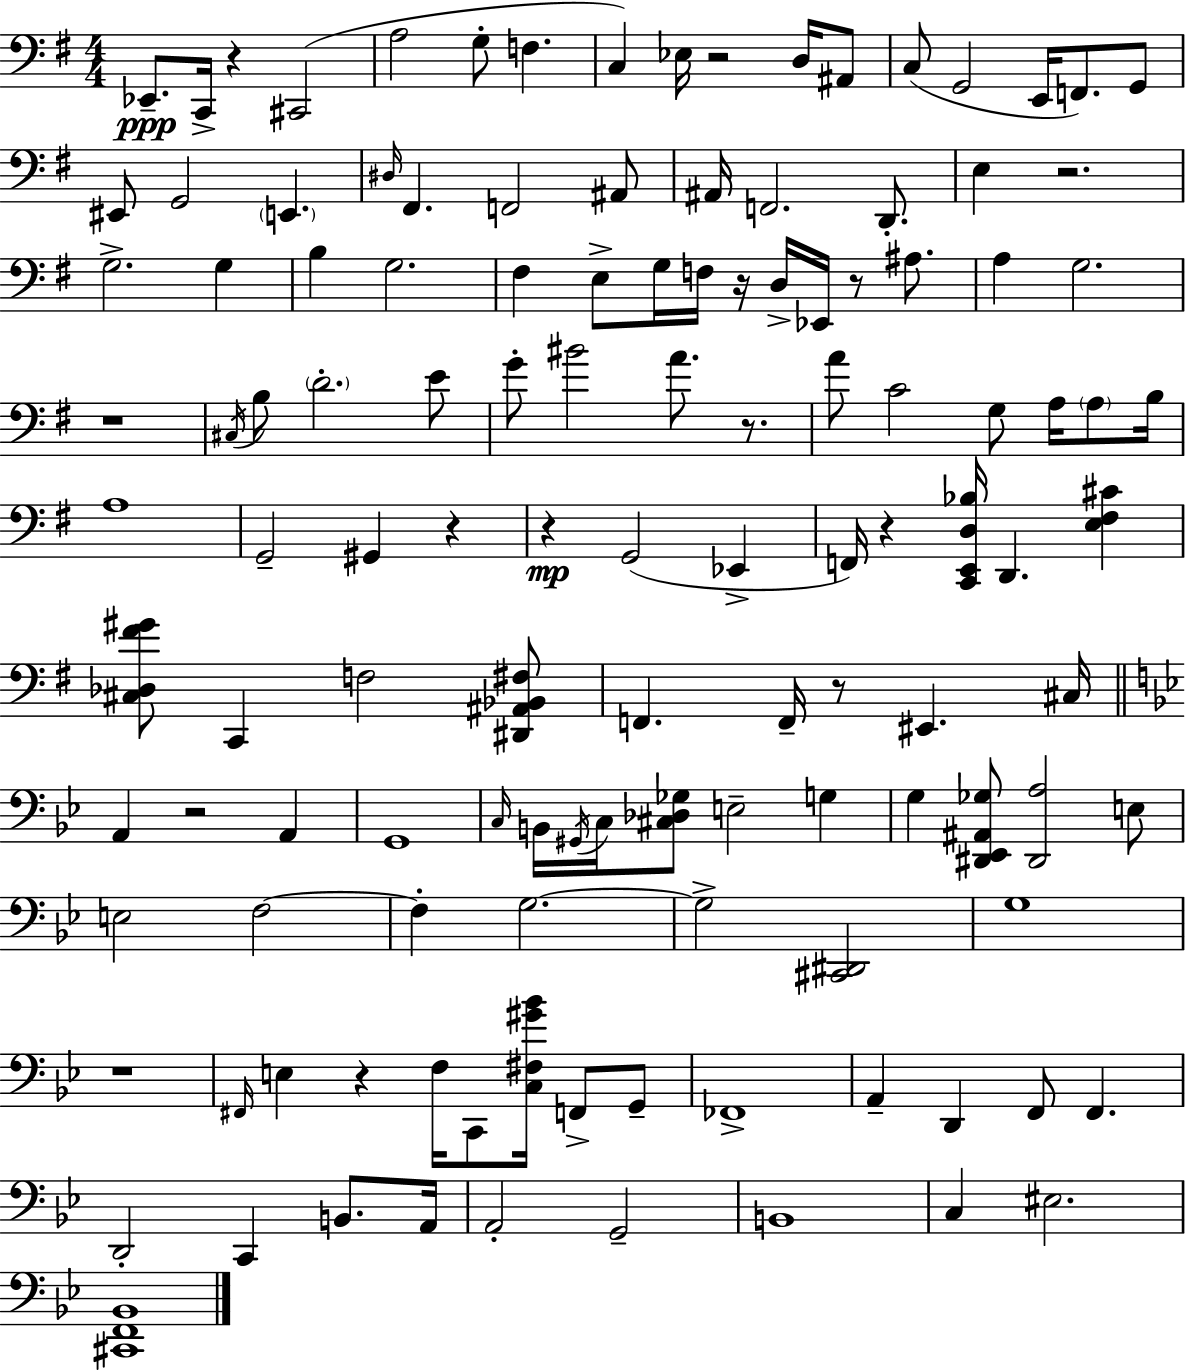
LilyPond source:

{
  \clef bass
  \numericTimeSignature
  \time 4/4
  \key e \minor
  ees,8.--\ppp c,16-> r4 cis,2( | a2 g8-. f4. | c4) ees16 r2 d16 ais,8 | c8( g,2 e,16 f,8.) g,8 | \break eis,8 g,2 \parenthesize e,4. | \grace { dis16 } fis,4. f,2 ais,8 | ais,16 f,2. d,8.-. | e4 r2. | \break g2.-> g4 | b4 g2. | fis4 e8-> g16 f16 r16 d16-> ees,16 r8 ais8. | a4 g2. | \break r1 | \acciaccatura { cis16 } b8 \parenthesize d'2.-. e'8 | g'8-. bis'2 a'8. r8. | a'8 c'2 g8 a16 \parenthesize a8 b16 | \break a1 | g,2-- gis,4 r4 | r4\mp g,2( ees,4-> | f,16) r4 <c, e, d bes>16 d,4. <e fis cis'>4 | \break <cis des fis' gis'>8 c,4 f2 <dis, ais, bes, fis>8 | f,4. f,16-- r8 eis,4. cis16 | \bar "||" \break \key bes \major a,4 r2 a,4 | g,1 | \grace { c16 } b,16 \acciaccatura { gis,16 } c16 <cis des ges>8 e2-- g4 | g4 <dis, ees, ais, ges>8 <dis, a>2 e8 | \break e2 f2~ | f4-. g2.~ | g2-> <cis, dis,>2 | g1 | \break r1 | \grace { fis,16 } e4 r4 f16 c,8 <c fis gis' bes'>16 f,8-> g,8-- | fes,1-> | a,4-- d,4 f,8 f,4. | \break d,2-. c,4 b,8. a,16 | a,2-. g,2-- | b,1 | c4 eis2. | \break <cis, f, bes,>1 | \bar "|."
}